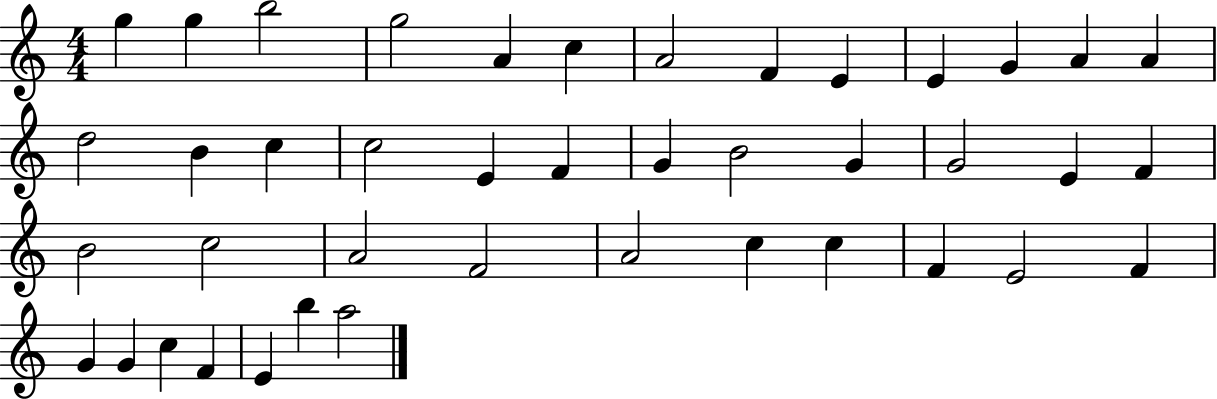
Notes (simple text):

G5/q G5/q B5/h G5/h A4/q C5/q A4/h F4/q E4/q E4/q G4/q A4/q A4/q D5/h B4/q C5/q C5/h E4/q F4/q G4/q B4/h G4/q G4/h E4/q F4/q B4/h C5/h A4/h F4/h A4/h C5/q C5/q F4/q E4/h F4/q G4/q G4/q C5/q F4/q E4/q B5/q A5/h